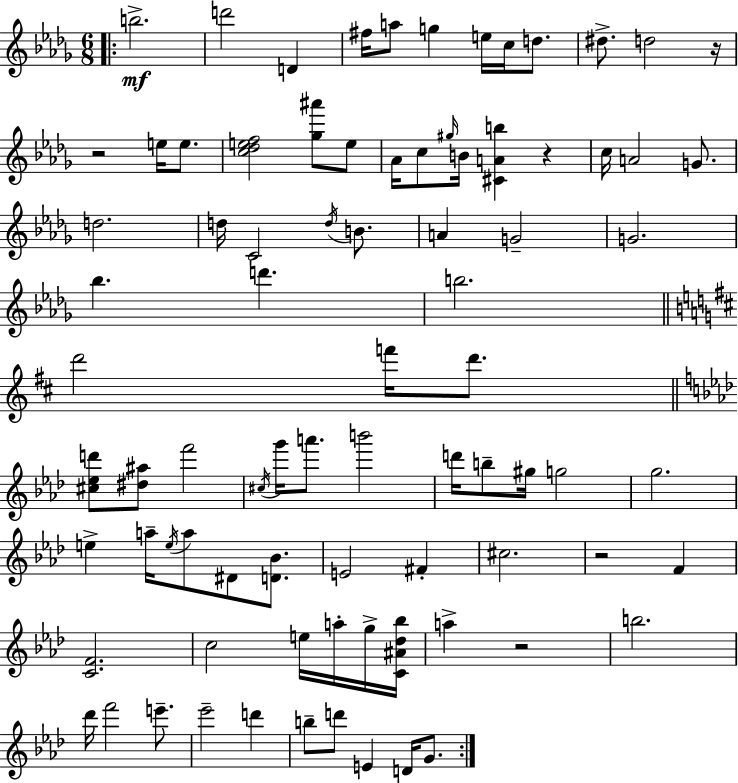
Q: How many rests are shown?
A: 5